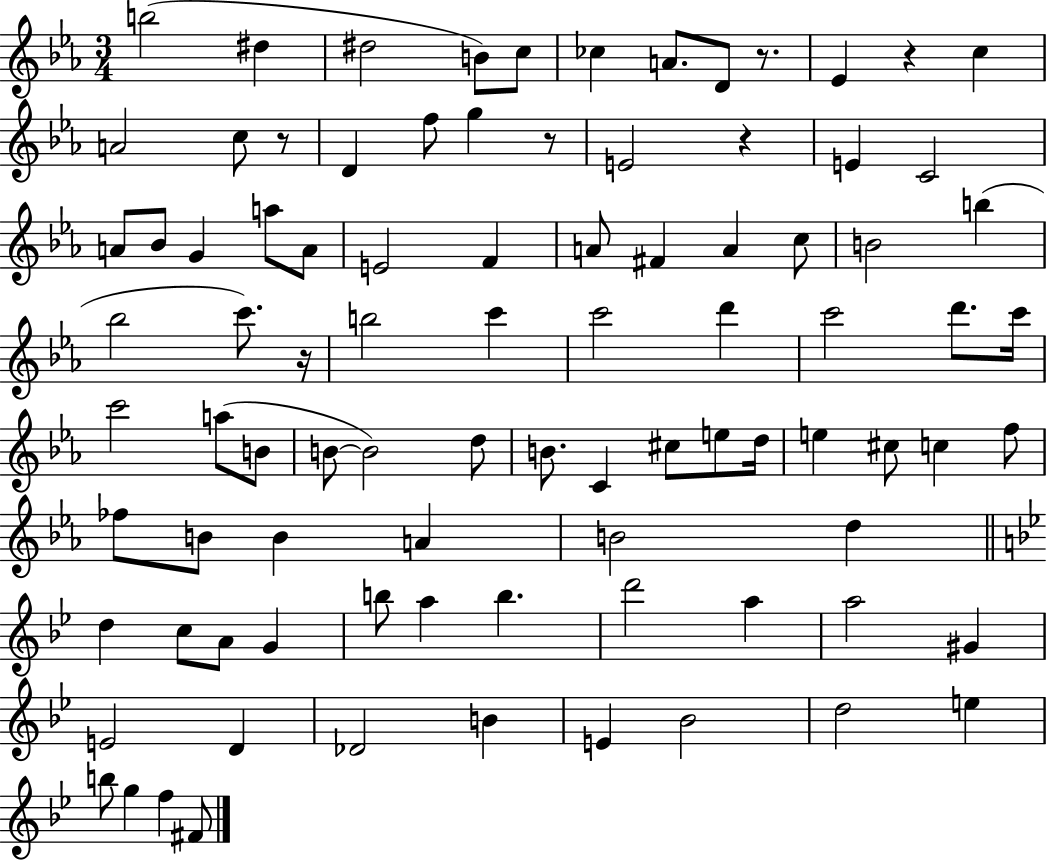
{
  \clef treble
  \numericTimeSignature
  \time 3/4
  \key ees \major
  b''2( dis''4 | dis''2 b'8) c''8 | ces''4 a'8. d'8 r8. | ees'4 r4 c''4 | \break a'2 c''8 r8 | d'4 f''8 g''4 r8 | e'2 r4 | e'4 c'2 | \break a'8 bes'8 g'4 a''8 a'8 | e'2 f'4 | a'8 fis'4 a'4 c''8 | b'2 b''4( | \break bes''2 c'''8.) r16 | b''2 c'''4 | c'''2 d'''4 | c'''2 d'''8. c'''16 | \break c'''2 a''8( b'8 | b'8~ b'2) d''8 | b'8. c'4 cis''8 e''8 d''16 | e''4 cis''8 c''4 f''8 | \break fes''8 b'8 b'4 a'4 | b'2 d''4 | \bar "||" \break \key bes \major d''4 c''8 a'8 g'4 | b''8 a''4 b''4. | d'''2 a''4 | a''2 gis'4 | \break e'2 d'4 | des'2 b'4 | e'4 bes'2 | d''2 e''4 | \break b''8 g''4 f''4 fis'8 | \bar "|."
}